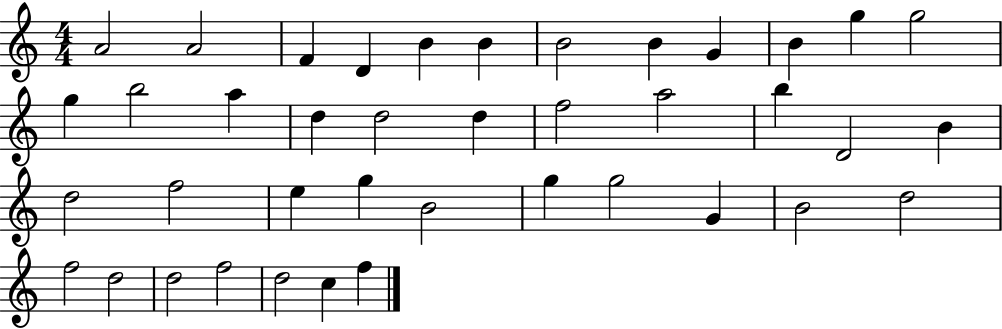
A4/h A4/h F4/q D4/q B4/q B4/q B4/h B4/q G4/q B4/q G5/q G5/h G5/q B5/h A5/q D5/q D5/h D5/q F5/h A5/h B5/q D4/h B4/q D5/h F5/h E5/q G5/q B4/h G5/q G5/h G4/q B4/h D5/h F5/h D5/h D5/h F5/h D5/h C5/q F5/q